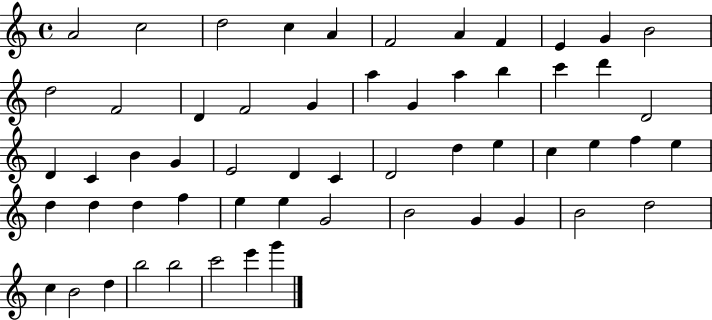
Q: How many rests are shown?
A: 0